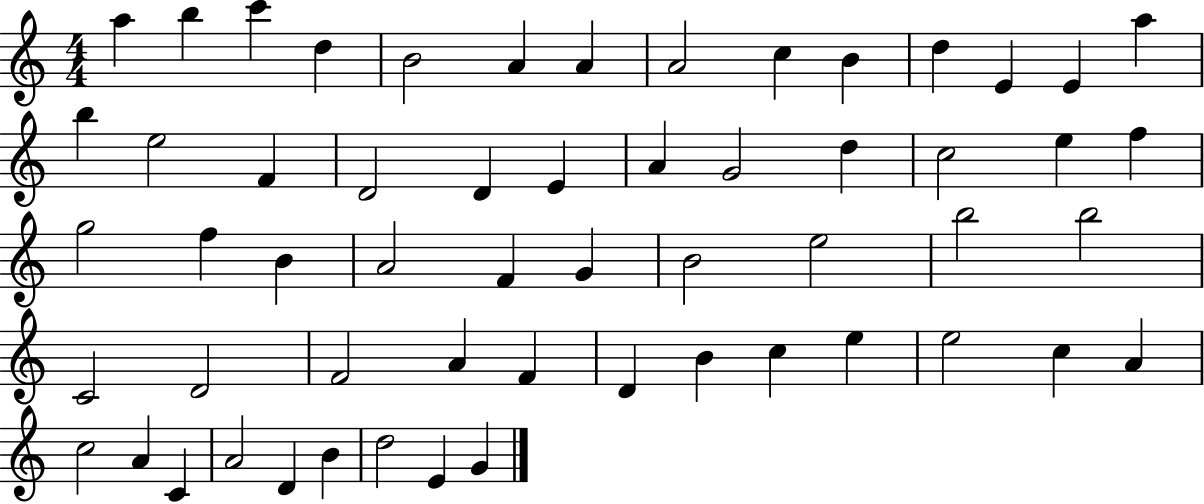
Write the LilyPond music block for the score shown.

{
  \clef treble
  \numericTimeSignature
  \time 4/4
  \key c \major
  a''4 b''4 c'''4 d''4 | b'2 a'4 a'4 | a'2 c''4 b'4 | d''4 e'4 e'4 a''4 | \break b''4 e''2 f'4 | d'2 d'4 e'4 | a'4 g'2 d''4 | c''2 e''4 f''4 | \break g''2 f''4 b'4 | a'2 f'4 g'4 | b'2 e''2 | b''2 b''2 | \break c'2 d'2 | f'2 a'4 f'4 | d'4 b'4 c''4 e''4 | e''2 c''4 a'4 | \break c''2 a'4 c'4 | a'2 d'4 b'4 | d''2 e'4 g'4 | \bar "|."
}